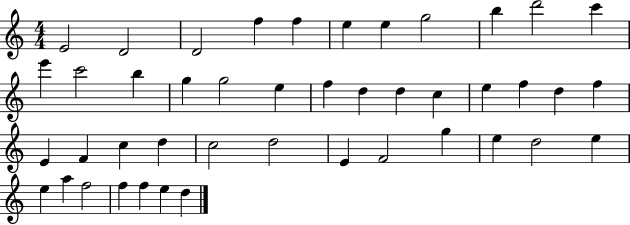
{
  \clef treble
  \numericTimeSignature
  \time 4/4
  \key c \major
  e'2 d'2 | d'2 f''4 f''4 | e''4 e''4 g''2 | b''4 d'''2 c'''4 | \break e'''4 c'''2 b''4 | g''4 g''2 e''4 | f''4 d''4 d''4 c''4 | e''4 f''4 d''4 f''4 | \break e'4 f'4 c''4 d''4 | c''2 d''2 | e'4 f'2 g''4 | e''4 d''2 e''4 | \break e''4 a''4 f''2 | f''4 f''4 e''4 d''4 | \bar "|."
}